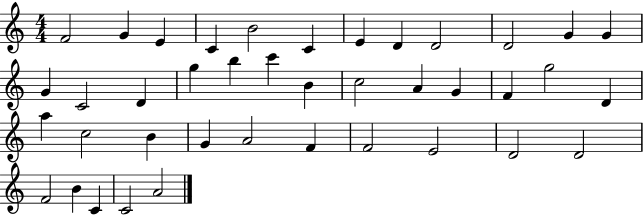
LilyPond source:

{
  \clef treble
  \numericTimeSignature
  \time 4/4
  \key c \major
  f'2 g'4 e'4 | c'4 b'2 c'4 | e'4 d'4 d'2 | d'2 g'4 g'4 | \break g'4 c'2 d'4 | g''4 b''4 c'''4 b'4 | c''2 a'4 g'4 | f'4 g''2 d'4 | \break a''4 c''2 b'4 | g'4 a'2 f'4 | f'2 e'2 | d'2 d'2 | \break f'2 b'4 c'4 | c'2 a'2 | \bar "|."
}